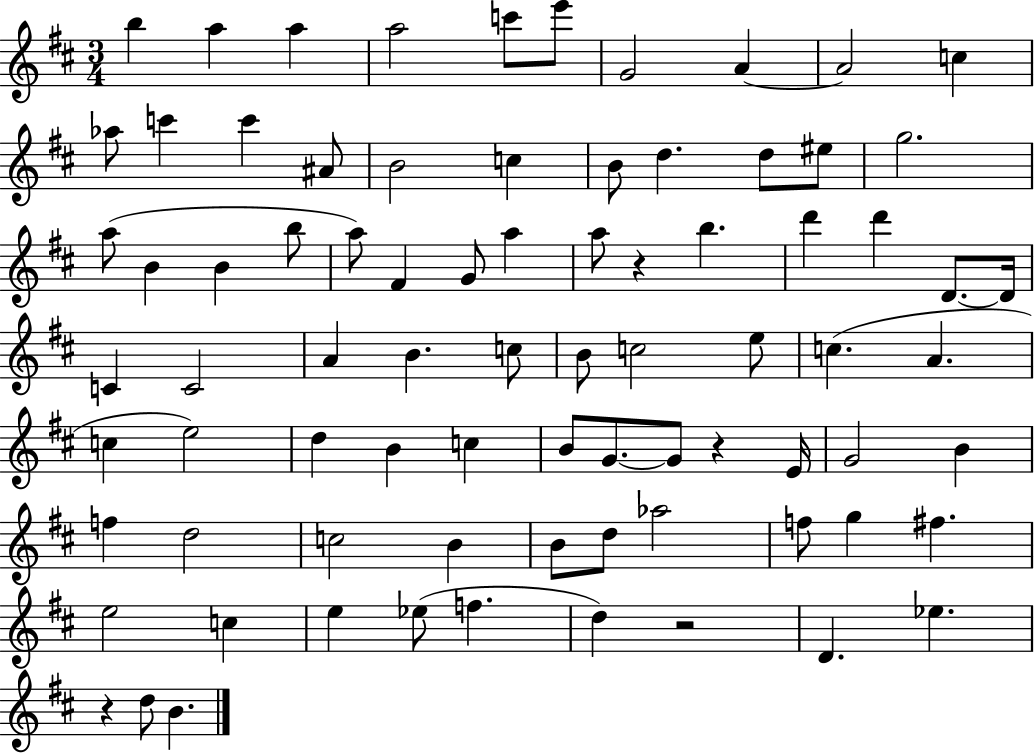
X:1
T:
M:3/4
L:1/8
K:D
b2 a2 a2 | a4 =c' e' | G4 A2- | A4 =c2 |
_a =c'2 =c'2 ^A | B4 =c2 | B d3 d ^e | g6 |
(a B2 B2 b | a) F2 G a2 | a z2 b3 | d'2 d'2 D3/2- D/2 |
=C2 =C4 | A2 B3 =c | B =c4 e | (=c3 A3 |
=c2 e4) | d2 B2 =c2 | B G3/2- G z2 E/2 | G4 B2 |
=f2 d4 | =c4 B2 | B d _a4 | =f g2 ^f3 |
e4 =c2 | e2 (_e =f3 | d2) z4 | D3 _e3 |
z2 d B3 |]